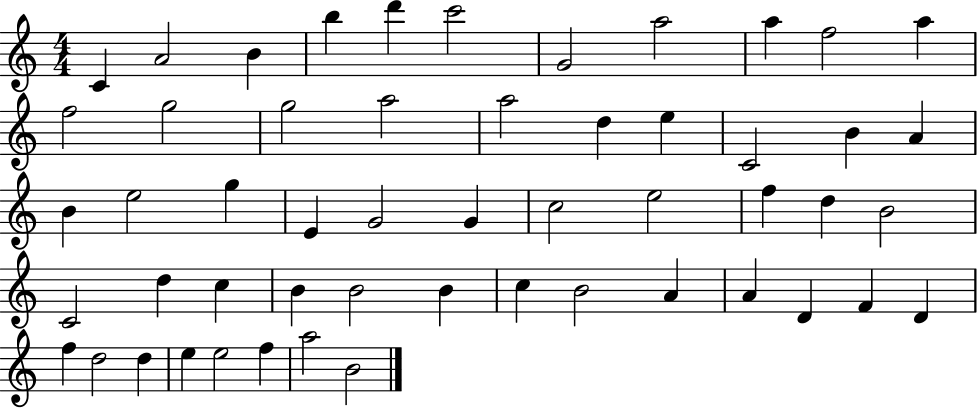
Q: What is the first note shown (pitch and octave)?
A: C4